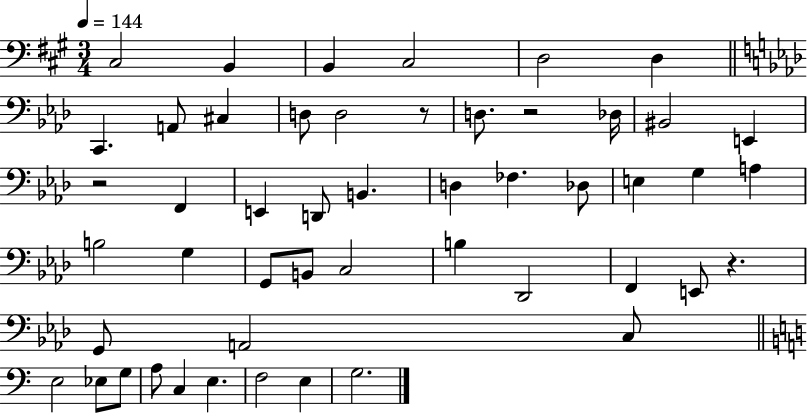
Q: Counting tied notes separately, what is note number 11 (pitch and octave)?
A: D3